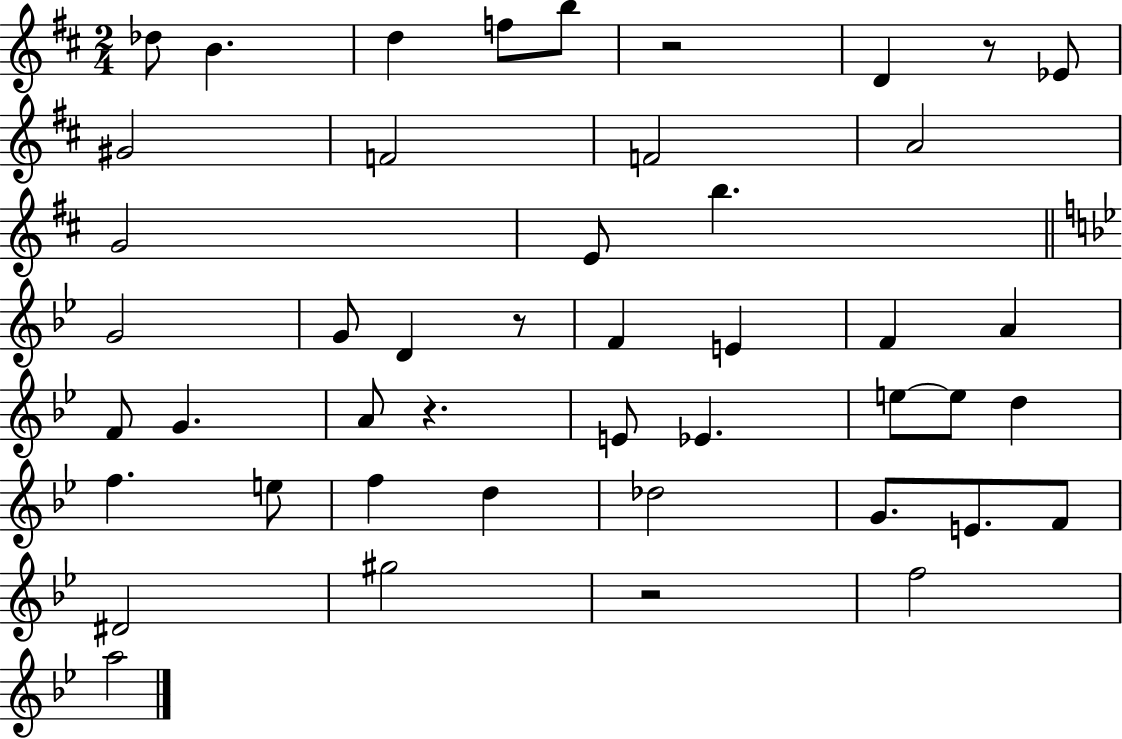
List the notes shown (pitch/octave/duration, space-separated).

Db5/e B4/q. D5/q F5/e B5/e R/h D4/q R/e Eb4/e G#4/h F4/h F4/h A4/h G4/h E4/e B5/q. G4/h G4/e D4/q R/e F4/q E4/q F4/q A4/q F4/e G4/q. A4/e R/q. E4/e Eb4/q. E5/e E5/e D5/q F5/q. E5/e F5/q D5/q Db5/h G4/e. E4/e. F4/e D#4/h G#5/h R/h F5/h A5/h